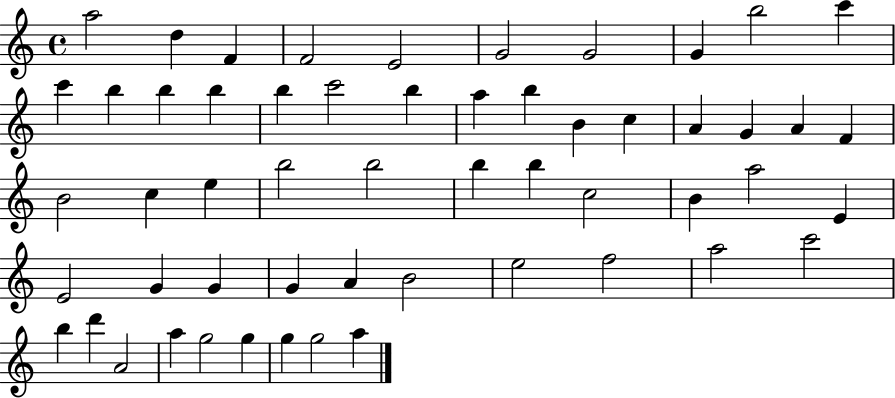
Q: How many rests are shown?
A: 0